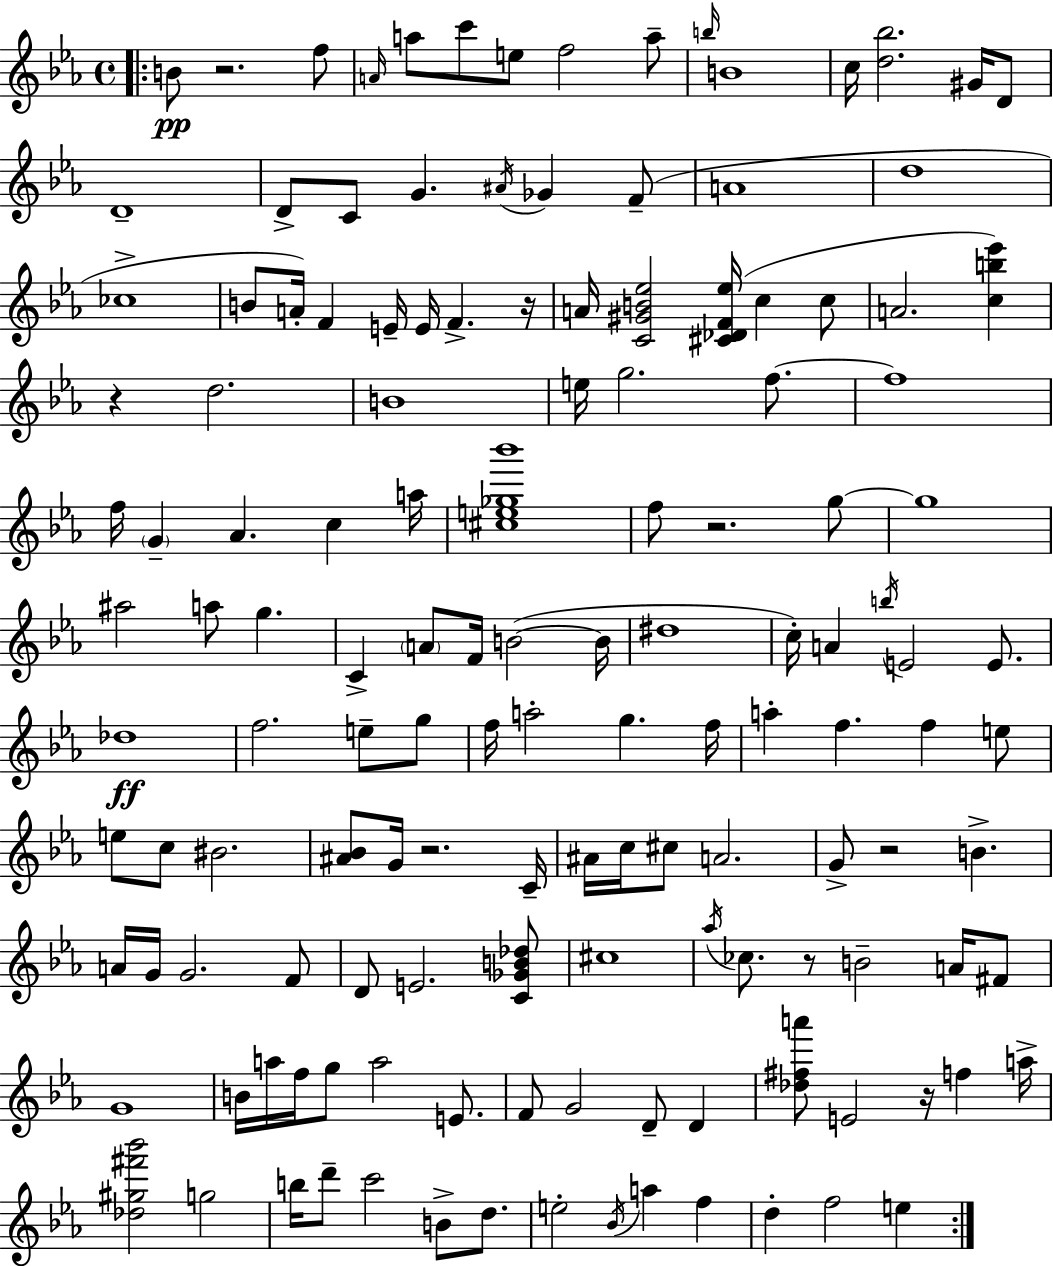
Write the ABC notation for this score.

X:1
T:
M:C
L:1/8
K:Eb
|: !pp!=B z6 f | {=A/2} =a c' =e f4 !tenuto!=a | {=b/2} =B8 | c/2 [db]6 ^G/2 D |
!tenuto!D8 | !accent!D C G3 {/^A/2} _G2 (!tenuto!F | =A8 | d8 |
!accent!_c8 | =B .=A/2) F2 !tenuto!=E/2 =E/2 !accent!F3 z/2 | =A/2 [C^G=Be]4 ([^C_DFe]/2 =c2 =c | =A6 [c=be']2) |
z2 d6 | =B8 | =e/2 g6 f3/2- | f8 |
f/2 !tenuto!G2 A3 c2 =a/2 | [^c=e_gb']8 | f z6 g- | g8 |
^a4 =a g3 | !accent!C2 =A F/2 (=B4- =B/2 | ^d8 | .c/2) =A2 {/=b/2} =E4 =E3/2 |
!ff!_d8 | f6 !tenuto!=e g | f/2 .=a4 g3 f/2 | .=a2 f3 f2 =e |
=e c ^B6 | [^AB] G/2 z6 !tenuto!C/2 | ^A/2 c/2 ^c =A6 | !accent!G z4 !accent!=B3 |
=A/2 G/2 G6 F | D =E6 [C_G=B_d] | ^c8 | {/a/2} _c3/2 z !tenuto!=B4 =A/2 ^F |
G8 | =B/2 =a/2 f/2 g =a4 =E3/2 | F G4 !tenuto!D D2 | [_d^f=a'] =E4 z/2 =f2 !accent!=a/2 |
[_d^g^f'b']4 =g4 | =b/2 !tenuto!d' c'4 !accent!=B d3/2 | .=e4 {/B/2} =a2 f2 | .d2 f4 =e2 :|